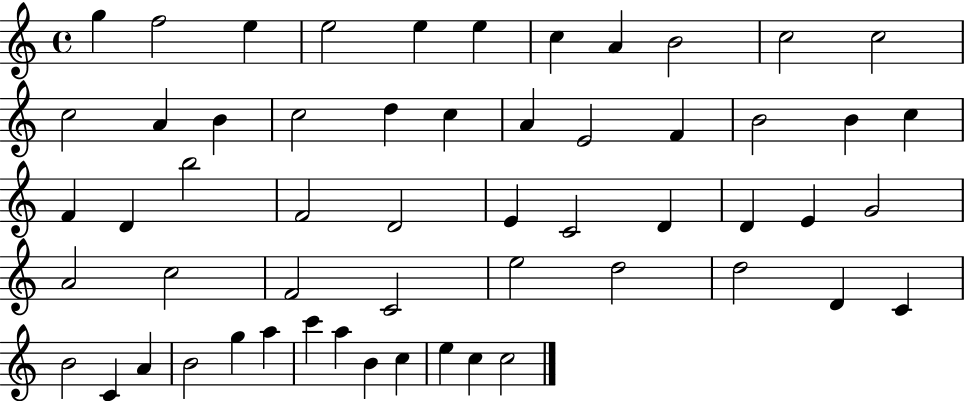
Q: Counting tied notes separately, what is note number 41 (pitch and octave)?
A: D5